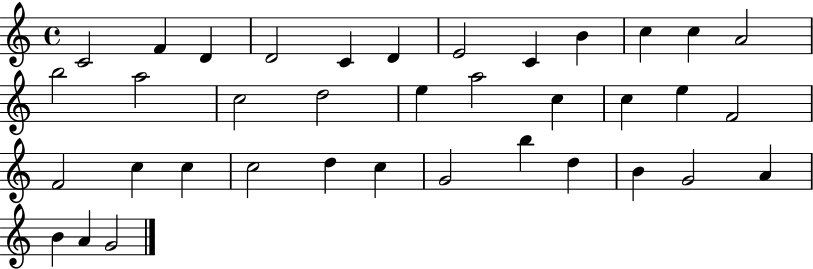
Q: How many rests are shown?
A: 0